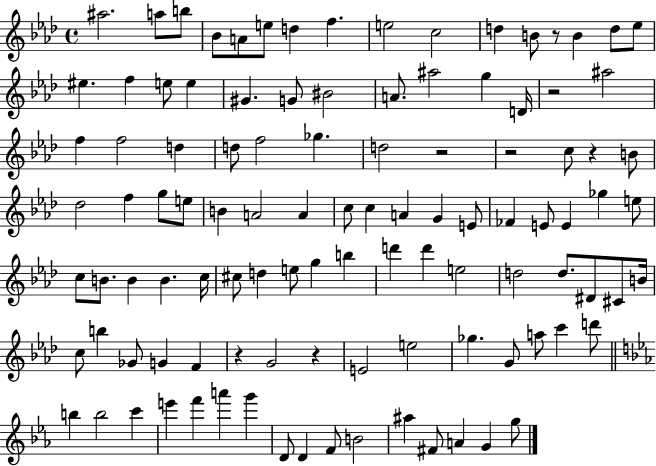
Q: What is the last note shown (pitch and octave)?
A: G5